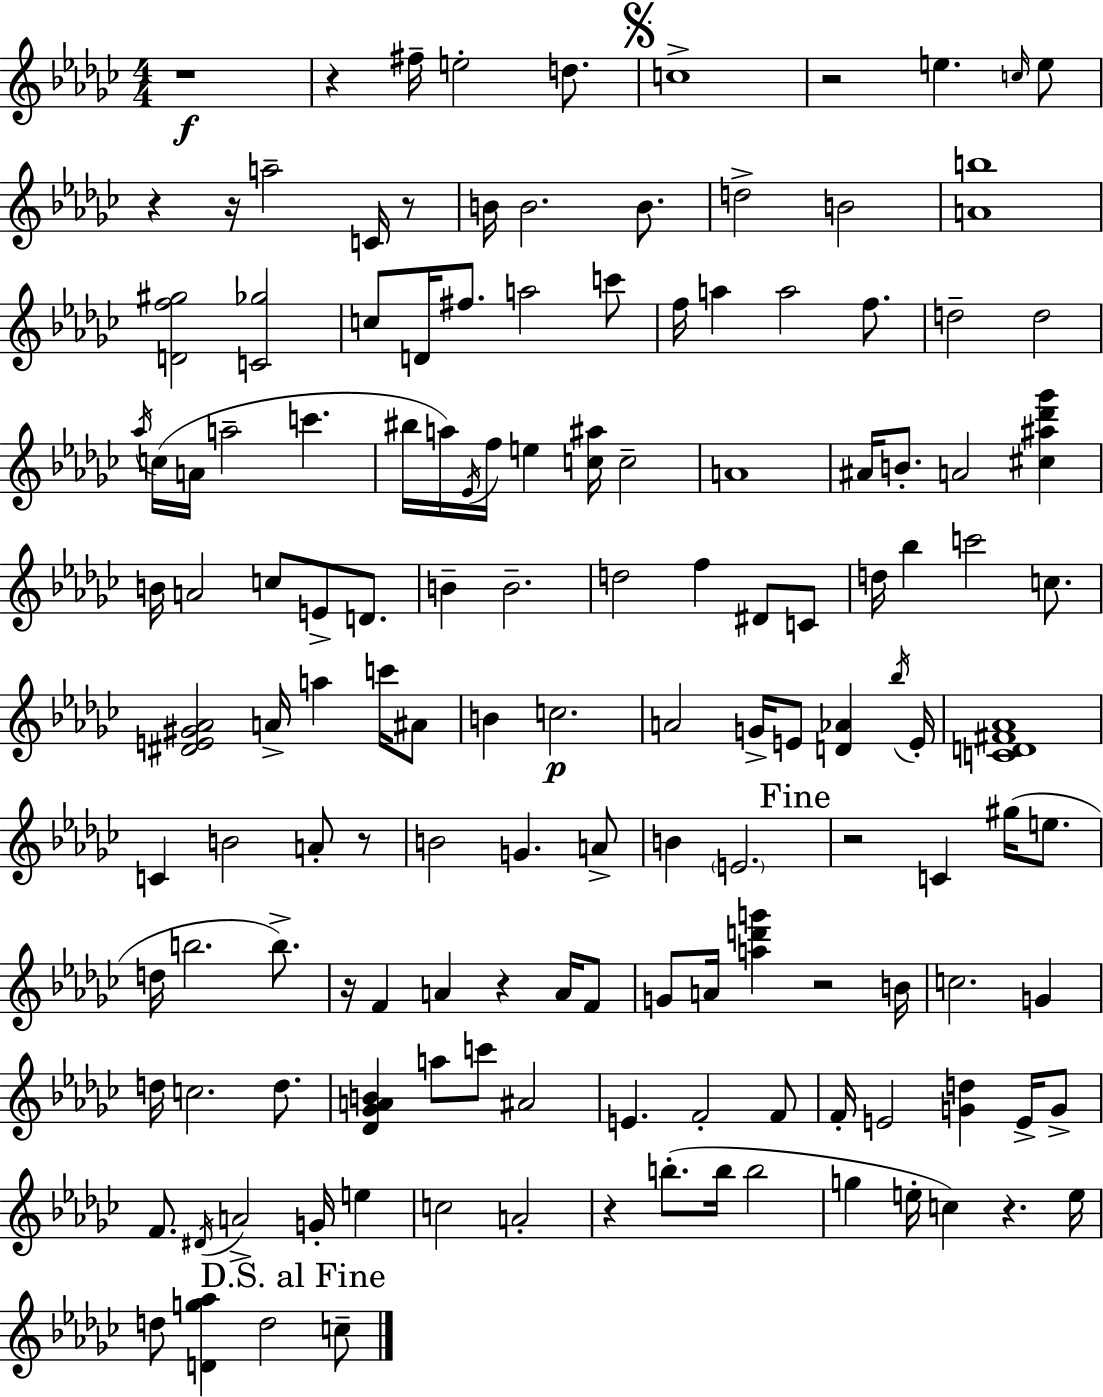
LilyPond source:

{
  \clef treble
  \numericTimeSignature
  \time 4/4
  \key ees \minor
  r1\f | r4 fis''16-- e''2-. d''8. | \mark \markup { \musicglyph "scripts.segno" } c''1-> | r2 e''4. \grace { c''16 } e''8 | \break r4 r16 a''2-- c'16 r8 | b'16 b'2. b'8. | d''2-> b'2 | <a' b''>1 | \break <d' f'' gis''>2 <c' ges''>2 | c''8 d'16 fis''8. a''2 c'''8 | f''16 a''4 a''2 f''8. | d''2-- d''2 | \break \acciaccatura { aes''16 } c''16( a'16 a''2-- c'''4. | bis''16 a''16) \acciaccatura { ees'16 } f''16 e''4 <c'' ais''>16 c''2-- | a'1 | ais'16 b'8.-. a'2 <cis'' ais'' des''' ges'''>4 | \break b'16 a'2 c''8 e'8-> d'8. | b'4-- b'2.-- | d''2 f''4 dis'8 c'8 | d''16 bes''4 c'''2 c''8. | \break <dis' e' gis' aes'>2 a'16-> a''4 c'''16 ais'8 | b'4 c''2.\p | a'2 g'16-> e'8 <d' aes'>4 \acciaccatura { bes''16 } e'16-. | <c' d' fis' aes'>1 | \break c'4 b'2 a'8-. r8 | b'2 g'4. a'8-> | b'4 \parenthesize e'2. | \once \override Score.RehearsalMark.break-visibility = #begin-of-line-invisible \once \override Score.RehearsalMark.self-alignment-X = #RIGHT \mark "Fine" r2 c'4 gis''16( e''8. | \break d''16 b''2. b''8.->) | r16 f'4 a'4 r4 a'16 f'8 | g'8 a'16 <a'' d''' g'''>4 r2 b'16 | c''2. g'4 | \break d''16 c''2. d''8. | <des' ges' a' b'>4 a''8 c'''8 ais'2 | e'4. f'2-. f'8 | f'16-. e'2 <g' d''>4 e'16-> g'8-> | \break f'8. \acciaccatura { dis'16 } a'2-> g'16-. e''4 | c''2 a'2-. | r4 b''8.-.( b''16 b''2 | g''4 e''16-. c''4) r4. e''16 | \break d''8 <d' g'' aes''>4 d''2 c''8-- | \once \override Score.RehearsalMark.break-visibility = #begin-of-line-invisible \once \override Score.RehearsalMark.self-alignment-X = #RIGHT \mark "D.S. al Fine" \bar "|."
}